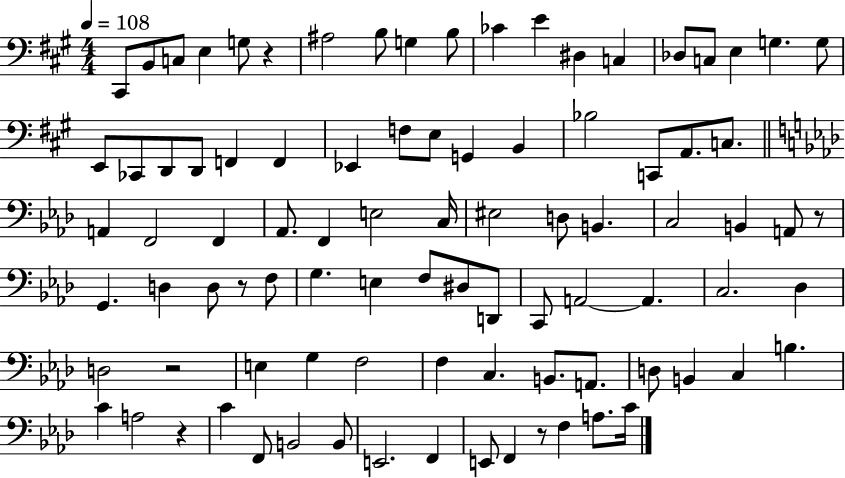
X:1
T:
M:4/4
L:1/8
Q:1/4=108
K:A clef=bass
C,, B,, =C, E,2 =G, z2 | ^A,4 B, =G,2 B, | _C2 E2 ^D,2 =C,2 | _D, =C, E,2 =G,3 =G, |
E,, _C,, D,, D,, =F,,2 =F,,2 | _E,,2 =F, =E, =G,,2 B,,2 | _B,4 =C,, A,,3/2 =C,3/2 ||
K:Fm clef=bass
=A,,2 F,,4 F,,2 | A,,3/2 F,,2 =E,4 C,/2 | ^E,4 =D, =B,,3 | C,4 =B,,2 =A,, z |
G,,3 =D,2 =D, z F, | G,3 =E,2 F, ^D, =D,, | C,, =A,,4- =A,,3 | C,6 D,2 |
=D,4 z4 | =E,2 G,2 F,4 | F,2 C,3 =B,,3/2 =A,,3/2 | =D, =B,,2 C,2 =B,3 |
C2 =A,4 z2 | C2 F,, =B,,4 =B,, | =E,,6 F,,2 | =E,, F,,2 z F,2 =A,3/2 C/2 |]